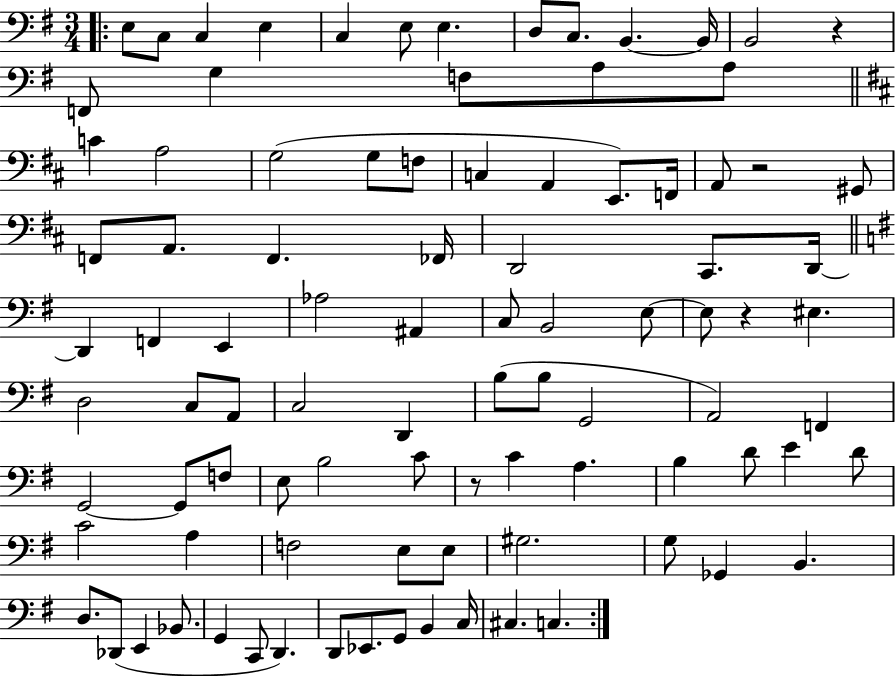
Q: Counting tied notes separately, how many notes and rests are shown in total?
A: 94